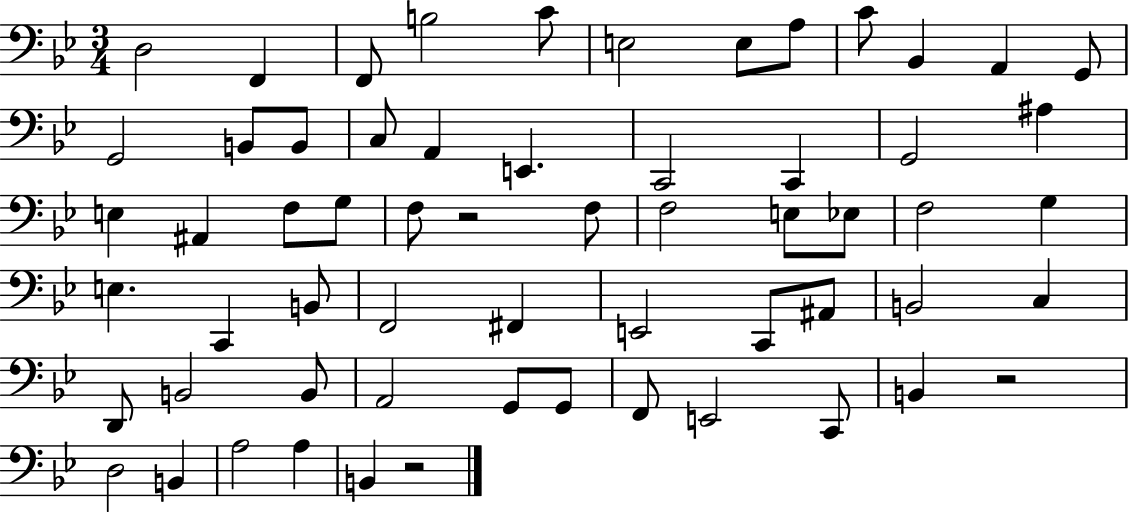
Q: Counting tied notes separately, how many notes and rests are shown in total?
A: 61